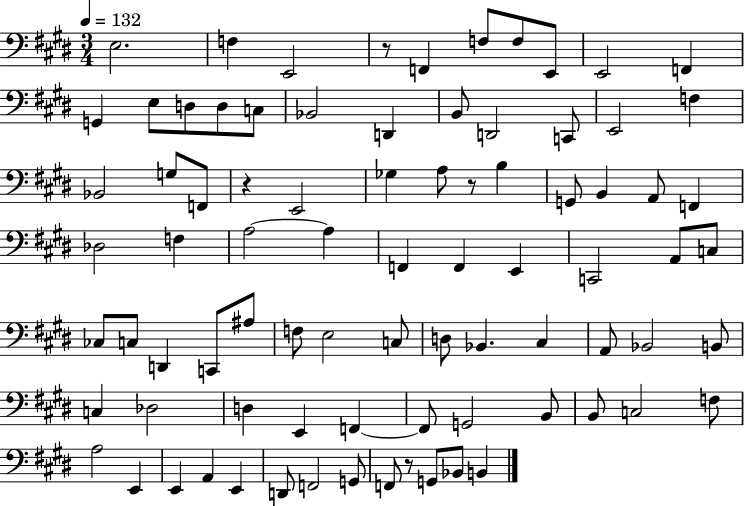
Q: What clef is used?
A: bass